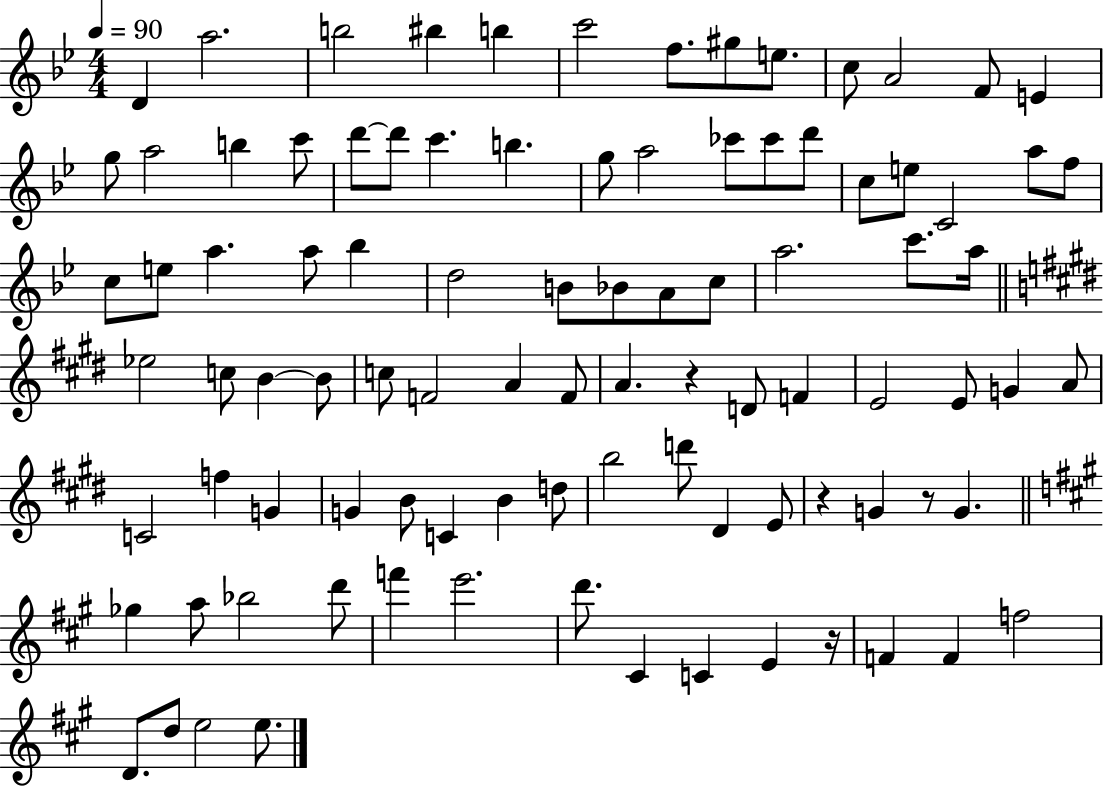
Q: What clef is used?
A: treble